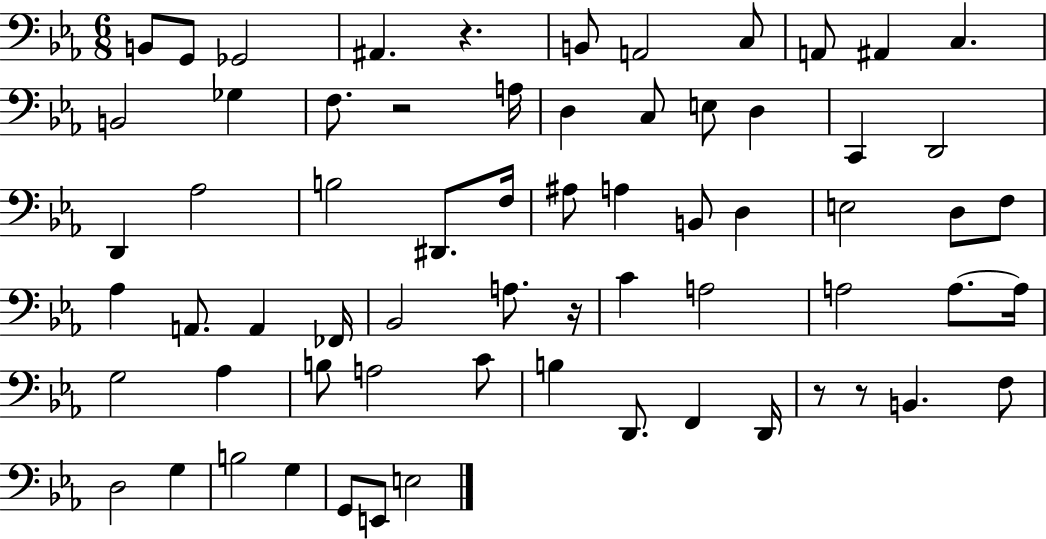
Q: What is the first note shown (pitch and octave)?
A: B2